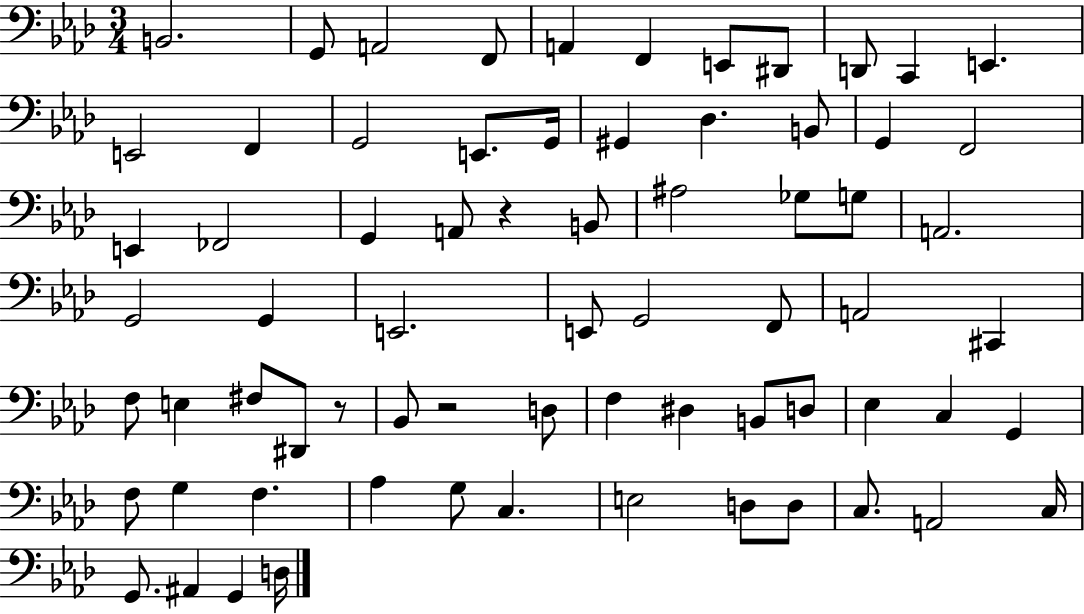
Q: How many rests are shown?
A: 3